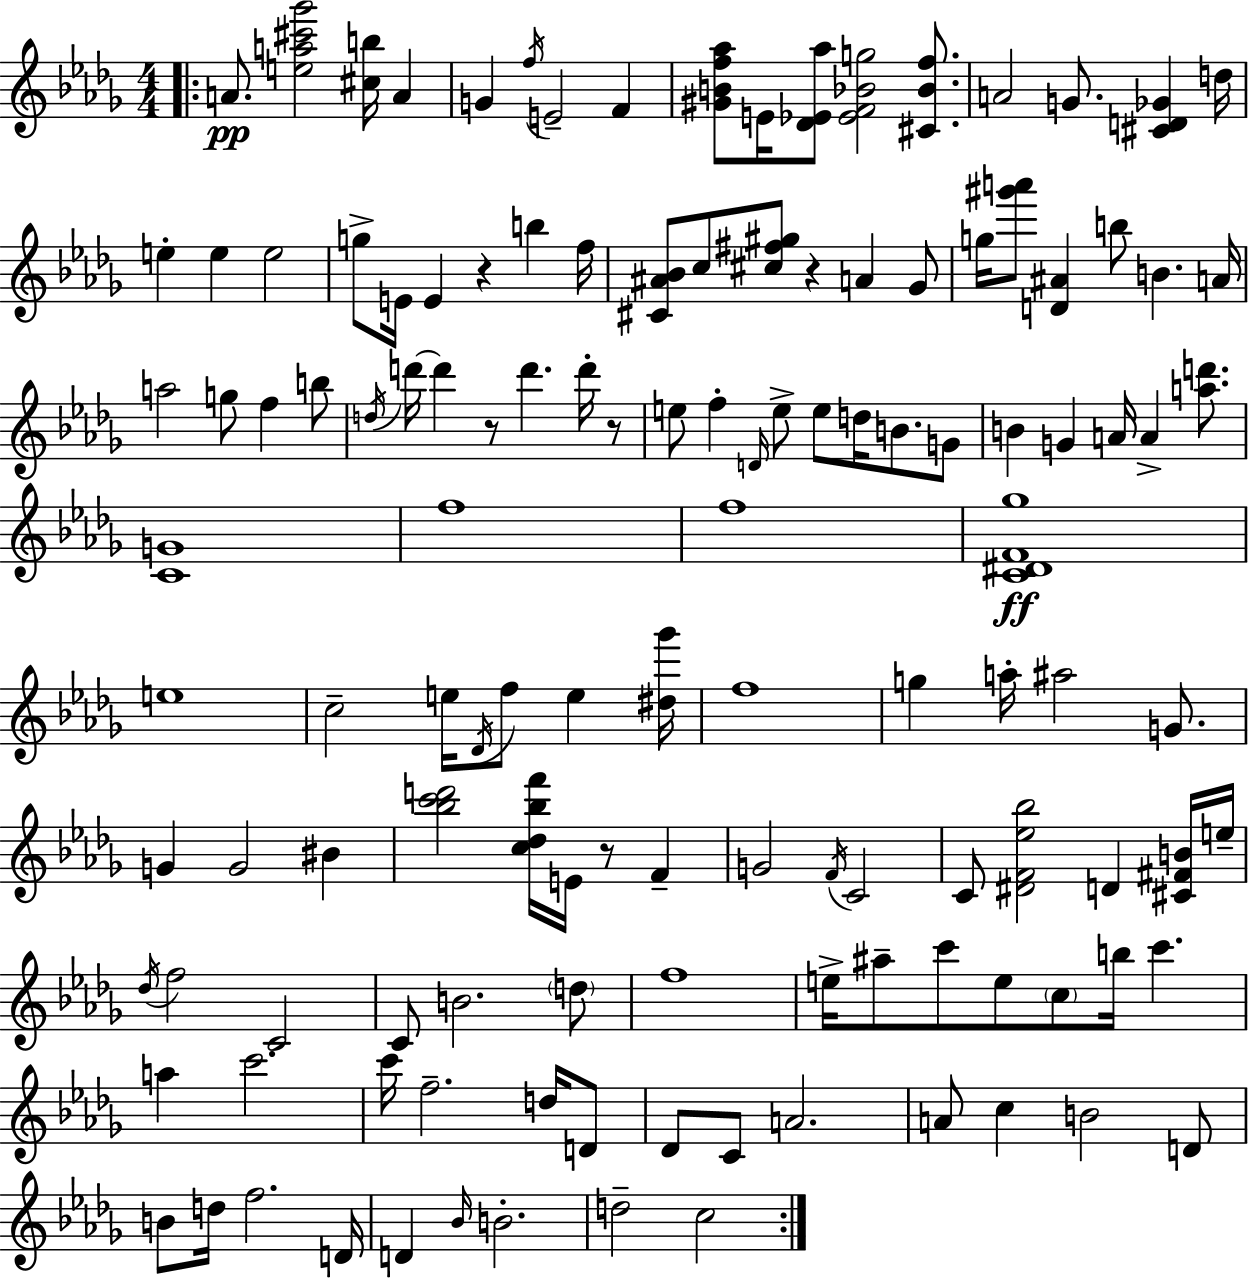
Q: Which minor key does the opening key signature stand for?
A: Bb minor